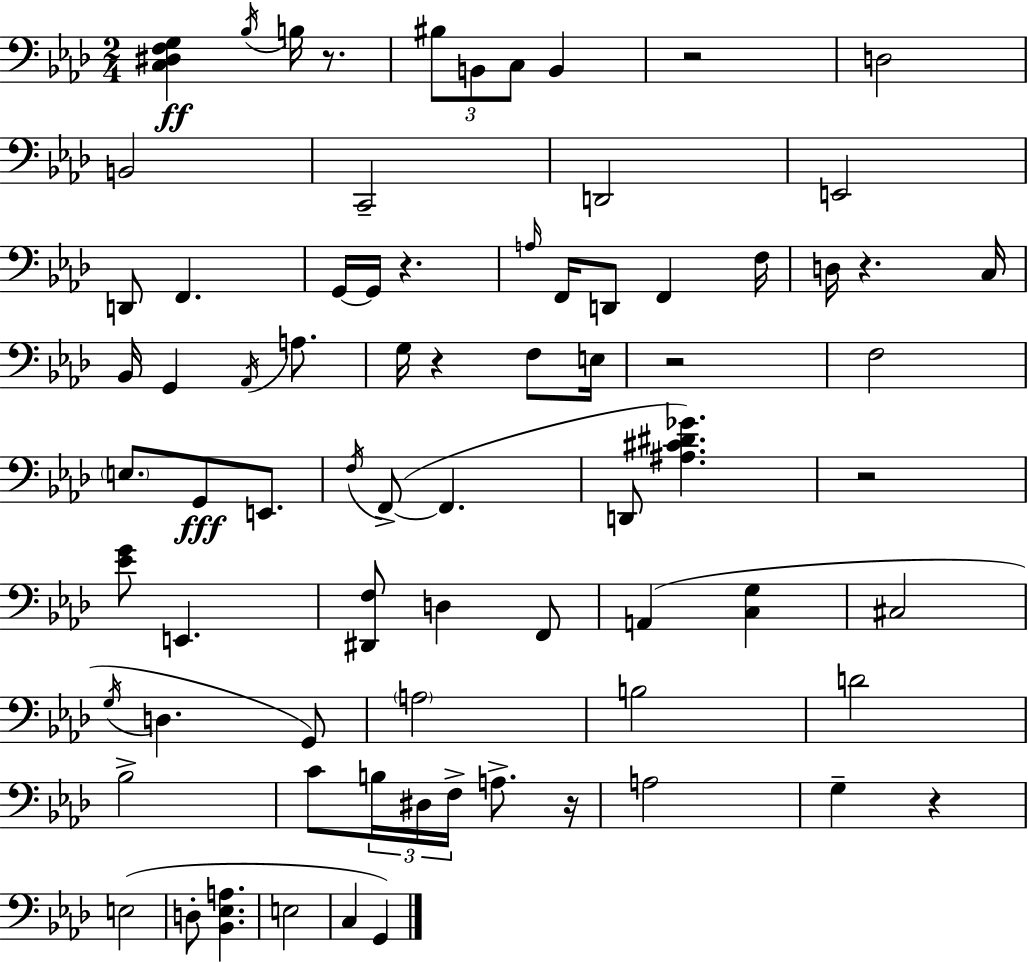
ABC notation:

X:1
T:
M:2/4
L:1/8
K:Ab clef=bass
!ff![C,^D,F,G,]2 {/B,/2} =B,/2 z3/2 | (3^B, =B,, C, =B,,2 | z4 | =D,4 |
=B,,4 | !tenuto!C,,4 | =D,,4 | =E,,4 |
=D,, F,,3 | G,,/2- G,,/2 z3 | {=A,/2} F,,/2 =D,, F,,2 F,/2 | =D,/2 z3 C,/2 |
B,,/2 G,,2 {/A,,/2} =A,3/2 | G,/2 z2 F, =E,/2 | z4 | F,4 |
=E,3/2 !fff!G,, =E,,3/2 | {/F,/2} (!accent!F,,- F,,3 | =D,, [^A,^C^D_G]3) | z4 |
[EG] =E,,3 | [^D,,F,] =D,2 F,, | (=A,,2 [C,G,]2 | ^C,4 |
{/G,/2} =D,3 G,,) | =A,4 | =B,4 | =D4 |
!accent!B,4 | C (3=B,/2 ^D,/2 !accent!F,/2 !accent!=A,3/2 z/2 | =A,4 | !tenuto!G,2 z2 |
(=E,4 | .=D, [B,,E,=A,]3 | =E,4 | C,2 G,,2) |]